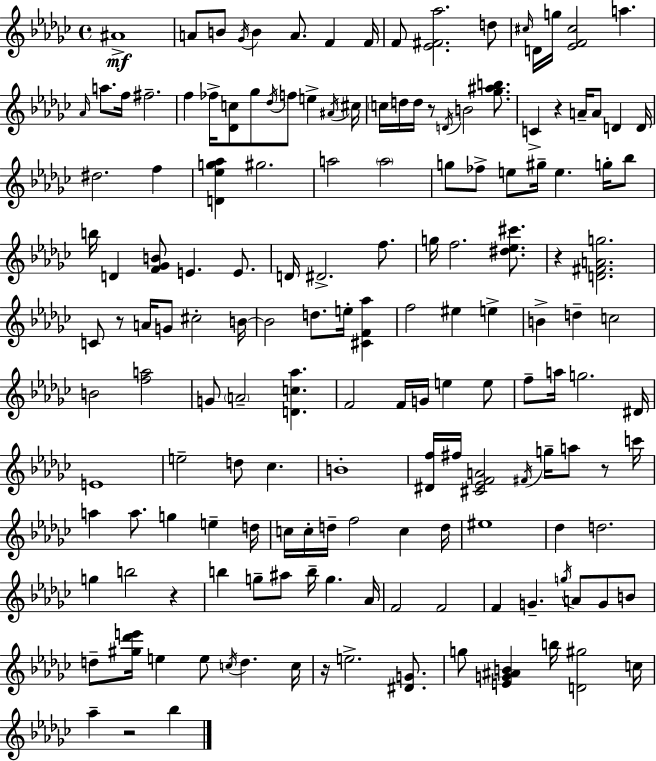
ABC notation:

X:1
T:
M:C
L:1/8
K:Ebm
!mf!!accent!^A8 | =A =B {/G/2} =B2 =A3/2 F2 F/2 | F [E^Fa]6 =d | {^c/2} =D/2 =g/2 [EF^c]4 =a3 |
{A/2} =a3/2 f/2 !tenuto!^f6 | f2 !accent!_f/2 [D=c] g {/d/2} =f !accent!=e2 {/^A/2} ^c/2 | =c/2 =d/2 =d/2 z {/=D/2} =B4 [g^a=b]3/2 | !accent!=C2 z2 !tenuto!=A/2 =A =D2 =D/2 |
^d6 f2 | [=De=ga]2 ^g6 | =a4 =a4 | =g !accent!_f =e !tenuto!^g/2 =e3 .=g/2 b |
=b/2 =D2 [FG=B] =E3 =E3/2 | =D/2 !accent!^D6 f3/2 | =g/2 f6 [^de^c']3/2 | z2 [=D^F=A=g]6 |
=C z =A/2 =G .^c4 =B/2- | =B4 =d3/2 .=e/2 [^CFa]2 | f4 ^e2 !accent!=e2 | !accent!=B2 !tenuto!=d2 =c4 |
=B4 [f=a]4 | =G !tenuto!=A4 [=D=c_a]3 | F4 F/2 =G/2 =e2 =e | !tenuto!f =a/2 =g6 ^D/2 |
=E8 | !tenuto!=e4 =d c3 | .=B8 | [^Df]/2 ^f/2 [^CE=F=A]4 {/^F/2} !tenuto!=g/2 =a z =c'/2 |
=a2 =a3/2 =g2 !tenuto!=e2 =d/2 | =c/2 .=c/2 !tenuto!=d/2 f4 =c2 =d/2 | ^e8 | d2 =d6 |
=g2 =b4 z2 | =b2 !tenuto!=g ^a !tenuto!=b/2 =g3 _A/2 | F4 F4 | F2 !tenuto!=G3 {/=g/2} =A =G =B |
!tenuto!=d [^g_d'=e']/2 =e2 =e {/=c/2} =d3 =c/2 | z/2 !accent!=e6 [^D=G]3/2 | =g [=E=G^A=B]2 =b/2 [=D^g]4 =c/2 | !tenuto!a2 z4 b2 |]